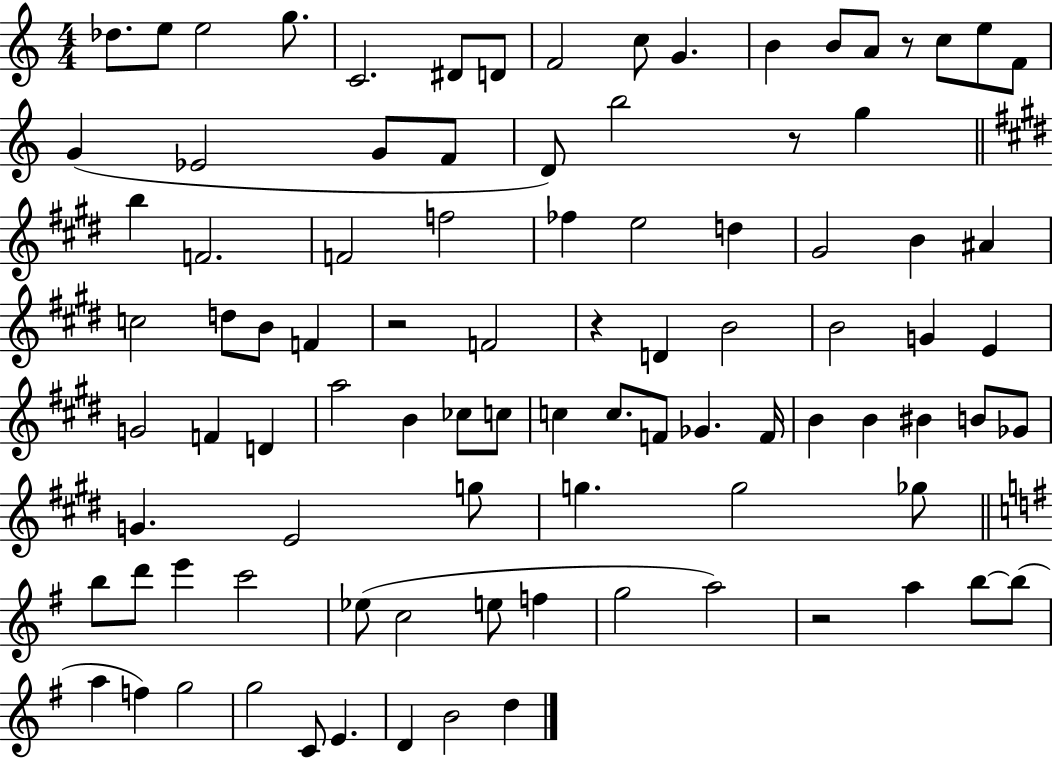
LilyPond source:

{
  \clef treble
  \numericTimeSignature
  \time 4/4
  \key c \major
  des''8. e''8 e''2 g''8. | c'2. dis'8 d'8 | f'2 c''8 g'4. | b'4 b'8 a'8 r8 c''8 e''8 f'8 | \break g'4( ees'2 g'8 f'8 | d'8) b''2 r8 g''4 | \bar "||" \break \key e \major b''4 f'2. | f'2 f''2 | fes''4 e''2 d''4 | gis'2 b'4 ais'4 | \break c''2 d''8 b'8 f'4 | r2 f'2 | r4 d'4 b'2 | b'2 g'4 e'4 | \break g'2 f'4 d'4 | a''2 b'4 ces''8 c''8 | c''4 c''8. f'8 ges'4. f'16 | b'4 b'4 bis'4 b'8 ges'8 | \break g'4. e'2 g''8 | g''4. g''2 ges''8 | \bar "||" \break \key g \major b''8 d'''8 e'''4 c'''2 | ees''8( c''2 e''8 f''4 | g''2 a''2) | r2 a''4 b''8~ b''8( | \break a''4 f''4) g''2 | g''2 c'8 e'4. | d'4 b'2 d''4 | \bar "|."
}